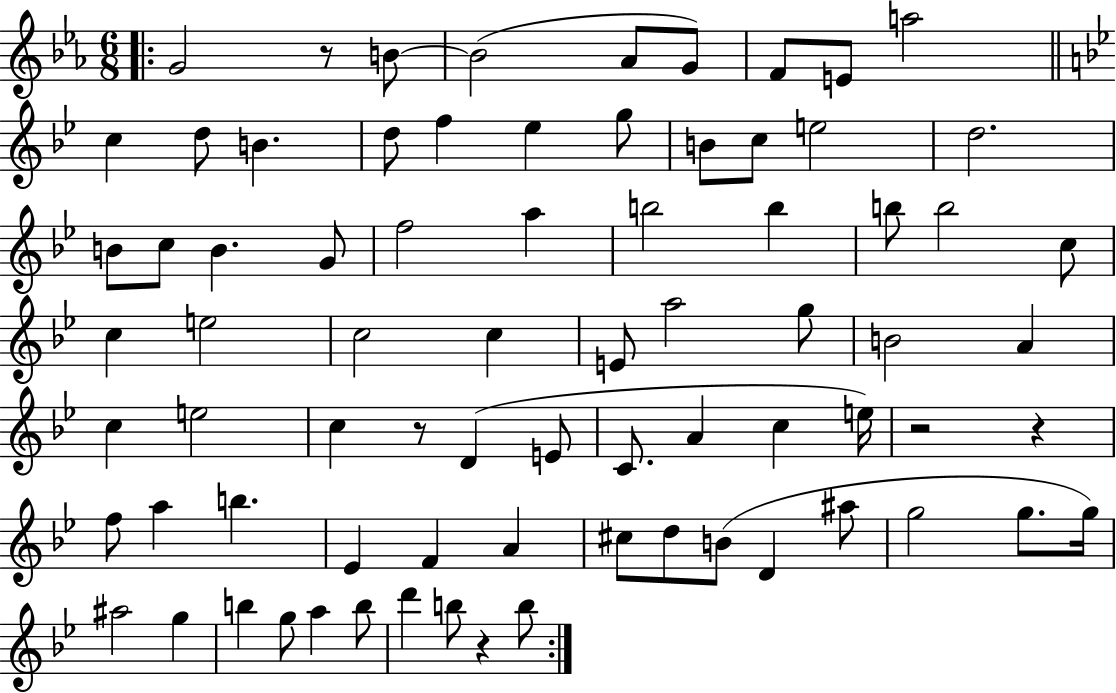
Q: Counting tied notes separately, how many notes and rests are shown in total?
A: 76